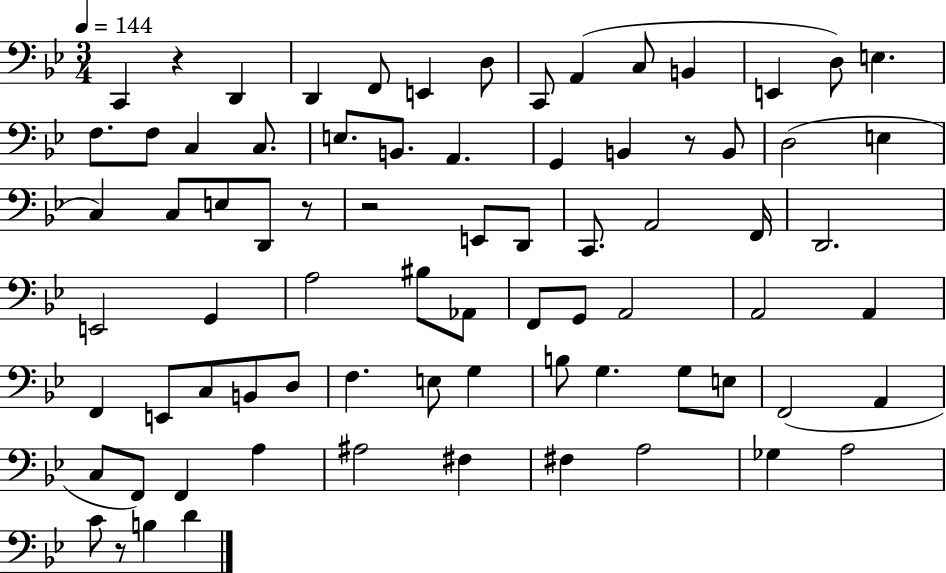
{
  \clef bass
  \numericTimeSignature
  \time 3/4
  \key bes \major
  \tempo 4 = 144
  c,4 r4 d,4 | d,4 f,8 e,4 d8 | c,8 a,4( c8 b,4 | e,4 d8) e4. | \break f8. f8 c4 c8. | e8. b,8. a,4. | g,4 b,4 r8 b,8 | d2( e4 | \break c4) c8 e8 d,8 r8 | r2 e,8 d,8 | c,8. a,2 f,16 | d,2. | \break e,2 g,4 | a2 bis8 aes,8 | f,8 g,8 a,2 | a,2 a,4 | \break f,4 e,8 c8 b,8 d8 | f4. e8 g4 | b8 g4. g8 e8 | f,2( a,4 | \break c8 f,8) f,4 a4 | ais2 fis4 | fis4 a2 | ges4 a2 | \break c'8 r8 b4 d'4 | \bar "|."
}